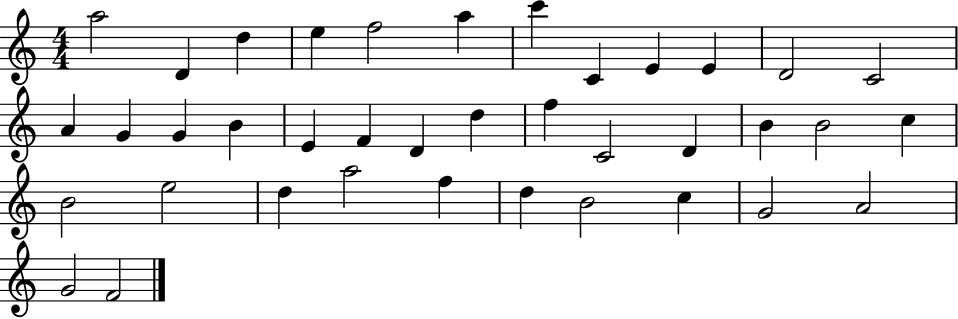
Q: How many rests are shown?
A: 0